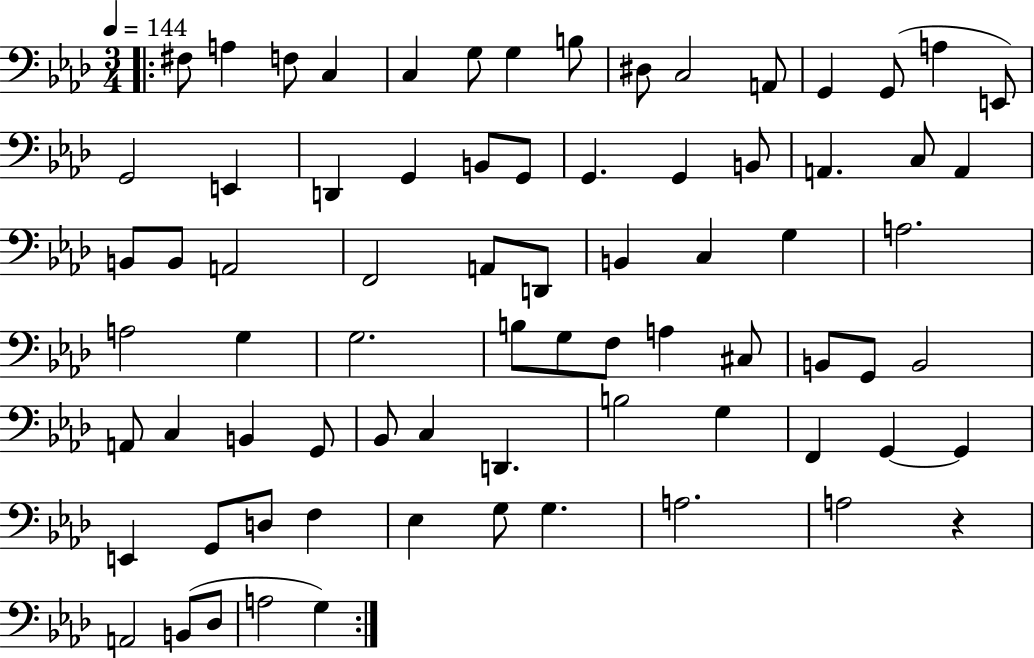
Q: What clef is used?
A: bass